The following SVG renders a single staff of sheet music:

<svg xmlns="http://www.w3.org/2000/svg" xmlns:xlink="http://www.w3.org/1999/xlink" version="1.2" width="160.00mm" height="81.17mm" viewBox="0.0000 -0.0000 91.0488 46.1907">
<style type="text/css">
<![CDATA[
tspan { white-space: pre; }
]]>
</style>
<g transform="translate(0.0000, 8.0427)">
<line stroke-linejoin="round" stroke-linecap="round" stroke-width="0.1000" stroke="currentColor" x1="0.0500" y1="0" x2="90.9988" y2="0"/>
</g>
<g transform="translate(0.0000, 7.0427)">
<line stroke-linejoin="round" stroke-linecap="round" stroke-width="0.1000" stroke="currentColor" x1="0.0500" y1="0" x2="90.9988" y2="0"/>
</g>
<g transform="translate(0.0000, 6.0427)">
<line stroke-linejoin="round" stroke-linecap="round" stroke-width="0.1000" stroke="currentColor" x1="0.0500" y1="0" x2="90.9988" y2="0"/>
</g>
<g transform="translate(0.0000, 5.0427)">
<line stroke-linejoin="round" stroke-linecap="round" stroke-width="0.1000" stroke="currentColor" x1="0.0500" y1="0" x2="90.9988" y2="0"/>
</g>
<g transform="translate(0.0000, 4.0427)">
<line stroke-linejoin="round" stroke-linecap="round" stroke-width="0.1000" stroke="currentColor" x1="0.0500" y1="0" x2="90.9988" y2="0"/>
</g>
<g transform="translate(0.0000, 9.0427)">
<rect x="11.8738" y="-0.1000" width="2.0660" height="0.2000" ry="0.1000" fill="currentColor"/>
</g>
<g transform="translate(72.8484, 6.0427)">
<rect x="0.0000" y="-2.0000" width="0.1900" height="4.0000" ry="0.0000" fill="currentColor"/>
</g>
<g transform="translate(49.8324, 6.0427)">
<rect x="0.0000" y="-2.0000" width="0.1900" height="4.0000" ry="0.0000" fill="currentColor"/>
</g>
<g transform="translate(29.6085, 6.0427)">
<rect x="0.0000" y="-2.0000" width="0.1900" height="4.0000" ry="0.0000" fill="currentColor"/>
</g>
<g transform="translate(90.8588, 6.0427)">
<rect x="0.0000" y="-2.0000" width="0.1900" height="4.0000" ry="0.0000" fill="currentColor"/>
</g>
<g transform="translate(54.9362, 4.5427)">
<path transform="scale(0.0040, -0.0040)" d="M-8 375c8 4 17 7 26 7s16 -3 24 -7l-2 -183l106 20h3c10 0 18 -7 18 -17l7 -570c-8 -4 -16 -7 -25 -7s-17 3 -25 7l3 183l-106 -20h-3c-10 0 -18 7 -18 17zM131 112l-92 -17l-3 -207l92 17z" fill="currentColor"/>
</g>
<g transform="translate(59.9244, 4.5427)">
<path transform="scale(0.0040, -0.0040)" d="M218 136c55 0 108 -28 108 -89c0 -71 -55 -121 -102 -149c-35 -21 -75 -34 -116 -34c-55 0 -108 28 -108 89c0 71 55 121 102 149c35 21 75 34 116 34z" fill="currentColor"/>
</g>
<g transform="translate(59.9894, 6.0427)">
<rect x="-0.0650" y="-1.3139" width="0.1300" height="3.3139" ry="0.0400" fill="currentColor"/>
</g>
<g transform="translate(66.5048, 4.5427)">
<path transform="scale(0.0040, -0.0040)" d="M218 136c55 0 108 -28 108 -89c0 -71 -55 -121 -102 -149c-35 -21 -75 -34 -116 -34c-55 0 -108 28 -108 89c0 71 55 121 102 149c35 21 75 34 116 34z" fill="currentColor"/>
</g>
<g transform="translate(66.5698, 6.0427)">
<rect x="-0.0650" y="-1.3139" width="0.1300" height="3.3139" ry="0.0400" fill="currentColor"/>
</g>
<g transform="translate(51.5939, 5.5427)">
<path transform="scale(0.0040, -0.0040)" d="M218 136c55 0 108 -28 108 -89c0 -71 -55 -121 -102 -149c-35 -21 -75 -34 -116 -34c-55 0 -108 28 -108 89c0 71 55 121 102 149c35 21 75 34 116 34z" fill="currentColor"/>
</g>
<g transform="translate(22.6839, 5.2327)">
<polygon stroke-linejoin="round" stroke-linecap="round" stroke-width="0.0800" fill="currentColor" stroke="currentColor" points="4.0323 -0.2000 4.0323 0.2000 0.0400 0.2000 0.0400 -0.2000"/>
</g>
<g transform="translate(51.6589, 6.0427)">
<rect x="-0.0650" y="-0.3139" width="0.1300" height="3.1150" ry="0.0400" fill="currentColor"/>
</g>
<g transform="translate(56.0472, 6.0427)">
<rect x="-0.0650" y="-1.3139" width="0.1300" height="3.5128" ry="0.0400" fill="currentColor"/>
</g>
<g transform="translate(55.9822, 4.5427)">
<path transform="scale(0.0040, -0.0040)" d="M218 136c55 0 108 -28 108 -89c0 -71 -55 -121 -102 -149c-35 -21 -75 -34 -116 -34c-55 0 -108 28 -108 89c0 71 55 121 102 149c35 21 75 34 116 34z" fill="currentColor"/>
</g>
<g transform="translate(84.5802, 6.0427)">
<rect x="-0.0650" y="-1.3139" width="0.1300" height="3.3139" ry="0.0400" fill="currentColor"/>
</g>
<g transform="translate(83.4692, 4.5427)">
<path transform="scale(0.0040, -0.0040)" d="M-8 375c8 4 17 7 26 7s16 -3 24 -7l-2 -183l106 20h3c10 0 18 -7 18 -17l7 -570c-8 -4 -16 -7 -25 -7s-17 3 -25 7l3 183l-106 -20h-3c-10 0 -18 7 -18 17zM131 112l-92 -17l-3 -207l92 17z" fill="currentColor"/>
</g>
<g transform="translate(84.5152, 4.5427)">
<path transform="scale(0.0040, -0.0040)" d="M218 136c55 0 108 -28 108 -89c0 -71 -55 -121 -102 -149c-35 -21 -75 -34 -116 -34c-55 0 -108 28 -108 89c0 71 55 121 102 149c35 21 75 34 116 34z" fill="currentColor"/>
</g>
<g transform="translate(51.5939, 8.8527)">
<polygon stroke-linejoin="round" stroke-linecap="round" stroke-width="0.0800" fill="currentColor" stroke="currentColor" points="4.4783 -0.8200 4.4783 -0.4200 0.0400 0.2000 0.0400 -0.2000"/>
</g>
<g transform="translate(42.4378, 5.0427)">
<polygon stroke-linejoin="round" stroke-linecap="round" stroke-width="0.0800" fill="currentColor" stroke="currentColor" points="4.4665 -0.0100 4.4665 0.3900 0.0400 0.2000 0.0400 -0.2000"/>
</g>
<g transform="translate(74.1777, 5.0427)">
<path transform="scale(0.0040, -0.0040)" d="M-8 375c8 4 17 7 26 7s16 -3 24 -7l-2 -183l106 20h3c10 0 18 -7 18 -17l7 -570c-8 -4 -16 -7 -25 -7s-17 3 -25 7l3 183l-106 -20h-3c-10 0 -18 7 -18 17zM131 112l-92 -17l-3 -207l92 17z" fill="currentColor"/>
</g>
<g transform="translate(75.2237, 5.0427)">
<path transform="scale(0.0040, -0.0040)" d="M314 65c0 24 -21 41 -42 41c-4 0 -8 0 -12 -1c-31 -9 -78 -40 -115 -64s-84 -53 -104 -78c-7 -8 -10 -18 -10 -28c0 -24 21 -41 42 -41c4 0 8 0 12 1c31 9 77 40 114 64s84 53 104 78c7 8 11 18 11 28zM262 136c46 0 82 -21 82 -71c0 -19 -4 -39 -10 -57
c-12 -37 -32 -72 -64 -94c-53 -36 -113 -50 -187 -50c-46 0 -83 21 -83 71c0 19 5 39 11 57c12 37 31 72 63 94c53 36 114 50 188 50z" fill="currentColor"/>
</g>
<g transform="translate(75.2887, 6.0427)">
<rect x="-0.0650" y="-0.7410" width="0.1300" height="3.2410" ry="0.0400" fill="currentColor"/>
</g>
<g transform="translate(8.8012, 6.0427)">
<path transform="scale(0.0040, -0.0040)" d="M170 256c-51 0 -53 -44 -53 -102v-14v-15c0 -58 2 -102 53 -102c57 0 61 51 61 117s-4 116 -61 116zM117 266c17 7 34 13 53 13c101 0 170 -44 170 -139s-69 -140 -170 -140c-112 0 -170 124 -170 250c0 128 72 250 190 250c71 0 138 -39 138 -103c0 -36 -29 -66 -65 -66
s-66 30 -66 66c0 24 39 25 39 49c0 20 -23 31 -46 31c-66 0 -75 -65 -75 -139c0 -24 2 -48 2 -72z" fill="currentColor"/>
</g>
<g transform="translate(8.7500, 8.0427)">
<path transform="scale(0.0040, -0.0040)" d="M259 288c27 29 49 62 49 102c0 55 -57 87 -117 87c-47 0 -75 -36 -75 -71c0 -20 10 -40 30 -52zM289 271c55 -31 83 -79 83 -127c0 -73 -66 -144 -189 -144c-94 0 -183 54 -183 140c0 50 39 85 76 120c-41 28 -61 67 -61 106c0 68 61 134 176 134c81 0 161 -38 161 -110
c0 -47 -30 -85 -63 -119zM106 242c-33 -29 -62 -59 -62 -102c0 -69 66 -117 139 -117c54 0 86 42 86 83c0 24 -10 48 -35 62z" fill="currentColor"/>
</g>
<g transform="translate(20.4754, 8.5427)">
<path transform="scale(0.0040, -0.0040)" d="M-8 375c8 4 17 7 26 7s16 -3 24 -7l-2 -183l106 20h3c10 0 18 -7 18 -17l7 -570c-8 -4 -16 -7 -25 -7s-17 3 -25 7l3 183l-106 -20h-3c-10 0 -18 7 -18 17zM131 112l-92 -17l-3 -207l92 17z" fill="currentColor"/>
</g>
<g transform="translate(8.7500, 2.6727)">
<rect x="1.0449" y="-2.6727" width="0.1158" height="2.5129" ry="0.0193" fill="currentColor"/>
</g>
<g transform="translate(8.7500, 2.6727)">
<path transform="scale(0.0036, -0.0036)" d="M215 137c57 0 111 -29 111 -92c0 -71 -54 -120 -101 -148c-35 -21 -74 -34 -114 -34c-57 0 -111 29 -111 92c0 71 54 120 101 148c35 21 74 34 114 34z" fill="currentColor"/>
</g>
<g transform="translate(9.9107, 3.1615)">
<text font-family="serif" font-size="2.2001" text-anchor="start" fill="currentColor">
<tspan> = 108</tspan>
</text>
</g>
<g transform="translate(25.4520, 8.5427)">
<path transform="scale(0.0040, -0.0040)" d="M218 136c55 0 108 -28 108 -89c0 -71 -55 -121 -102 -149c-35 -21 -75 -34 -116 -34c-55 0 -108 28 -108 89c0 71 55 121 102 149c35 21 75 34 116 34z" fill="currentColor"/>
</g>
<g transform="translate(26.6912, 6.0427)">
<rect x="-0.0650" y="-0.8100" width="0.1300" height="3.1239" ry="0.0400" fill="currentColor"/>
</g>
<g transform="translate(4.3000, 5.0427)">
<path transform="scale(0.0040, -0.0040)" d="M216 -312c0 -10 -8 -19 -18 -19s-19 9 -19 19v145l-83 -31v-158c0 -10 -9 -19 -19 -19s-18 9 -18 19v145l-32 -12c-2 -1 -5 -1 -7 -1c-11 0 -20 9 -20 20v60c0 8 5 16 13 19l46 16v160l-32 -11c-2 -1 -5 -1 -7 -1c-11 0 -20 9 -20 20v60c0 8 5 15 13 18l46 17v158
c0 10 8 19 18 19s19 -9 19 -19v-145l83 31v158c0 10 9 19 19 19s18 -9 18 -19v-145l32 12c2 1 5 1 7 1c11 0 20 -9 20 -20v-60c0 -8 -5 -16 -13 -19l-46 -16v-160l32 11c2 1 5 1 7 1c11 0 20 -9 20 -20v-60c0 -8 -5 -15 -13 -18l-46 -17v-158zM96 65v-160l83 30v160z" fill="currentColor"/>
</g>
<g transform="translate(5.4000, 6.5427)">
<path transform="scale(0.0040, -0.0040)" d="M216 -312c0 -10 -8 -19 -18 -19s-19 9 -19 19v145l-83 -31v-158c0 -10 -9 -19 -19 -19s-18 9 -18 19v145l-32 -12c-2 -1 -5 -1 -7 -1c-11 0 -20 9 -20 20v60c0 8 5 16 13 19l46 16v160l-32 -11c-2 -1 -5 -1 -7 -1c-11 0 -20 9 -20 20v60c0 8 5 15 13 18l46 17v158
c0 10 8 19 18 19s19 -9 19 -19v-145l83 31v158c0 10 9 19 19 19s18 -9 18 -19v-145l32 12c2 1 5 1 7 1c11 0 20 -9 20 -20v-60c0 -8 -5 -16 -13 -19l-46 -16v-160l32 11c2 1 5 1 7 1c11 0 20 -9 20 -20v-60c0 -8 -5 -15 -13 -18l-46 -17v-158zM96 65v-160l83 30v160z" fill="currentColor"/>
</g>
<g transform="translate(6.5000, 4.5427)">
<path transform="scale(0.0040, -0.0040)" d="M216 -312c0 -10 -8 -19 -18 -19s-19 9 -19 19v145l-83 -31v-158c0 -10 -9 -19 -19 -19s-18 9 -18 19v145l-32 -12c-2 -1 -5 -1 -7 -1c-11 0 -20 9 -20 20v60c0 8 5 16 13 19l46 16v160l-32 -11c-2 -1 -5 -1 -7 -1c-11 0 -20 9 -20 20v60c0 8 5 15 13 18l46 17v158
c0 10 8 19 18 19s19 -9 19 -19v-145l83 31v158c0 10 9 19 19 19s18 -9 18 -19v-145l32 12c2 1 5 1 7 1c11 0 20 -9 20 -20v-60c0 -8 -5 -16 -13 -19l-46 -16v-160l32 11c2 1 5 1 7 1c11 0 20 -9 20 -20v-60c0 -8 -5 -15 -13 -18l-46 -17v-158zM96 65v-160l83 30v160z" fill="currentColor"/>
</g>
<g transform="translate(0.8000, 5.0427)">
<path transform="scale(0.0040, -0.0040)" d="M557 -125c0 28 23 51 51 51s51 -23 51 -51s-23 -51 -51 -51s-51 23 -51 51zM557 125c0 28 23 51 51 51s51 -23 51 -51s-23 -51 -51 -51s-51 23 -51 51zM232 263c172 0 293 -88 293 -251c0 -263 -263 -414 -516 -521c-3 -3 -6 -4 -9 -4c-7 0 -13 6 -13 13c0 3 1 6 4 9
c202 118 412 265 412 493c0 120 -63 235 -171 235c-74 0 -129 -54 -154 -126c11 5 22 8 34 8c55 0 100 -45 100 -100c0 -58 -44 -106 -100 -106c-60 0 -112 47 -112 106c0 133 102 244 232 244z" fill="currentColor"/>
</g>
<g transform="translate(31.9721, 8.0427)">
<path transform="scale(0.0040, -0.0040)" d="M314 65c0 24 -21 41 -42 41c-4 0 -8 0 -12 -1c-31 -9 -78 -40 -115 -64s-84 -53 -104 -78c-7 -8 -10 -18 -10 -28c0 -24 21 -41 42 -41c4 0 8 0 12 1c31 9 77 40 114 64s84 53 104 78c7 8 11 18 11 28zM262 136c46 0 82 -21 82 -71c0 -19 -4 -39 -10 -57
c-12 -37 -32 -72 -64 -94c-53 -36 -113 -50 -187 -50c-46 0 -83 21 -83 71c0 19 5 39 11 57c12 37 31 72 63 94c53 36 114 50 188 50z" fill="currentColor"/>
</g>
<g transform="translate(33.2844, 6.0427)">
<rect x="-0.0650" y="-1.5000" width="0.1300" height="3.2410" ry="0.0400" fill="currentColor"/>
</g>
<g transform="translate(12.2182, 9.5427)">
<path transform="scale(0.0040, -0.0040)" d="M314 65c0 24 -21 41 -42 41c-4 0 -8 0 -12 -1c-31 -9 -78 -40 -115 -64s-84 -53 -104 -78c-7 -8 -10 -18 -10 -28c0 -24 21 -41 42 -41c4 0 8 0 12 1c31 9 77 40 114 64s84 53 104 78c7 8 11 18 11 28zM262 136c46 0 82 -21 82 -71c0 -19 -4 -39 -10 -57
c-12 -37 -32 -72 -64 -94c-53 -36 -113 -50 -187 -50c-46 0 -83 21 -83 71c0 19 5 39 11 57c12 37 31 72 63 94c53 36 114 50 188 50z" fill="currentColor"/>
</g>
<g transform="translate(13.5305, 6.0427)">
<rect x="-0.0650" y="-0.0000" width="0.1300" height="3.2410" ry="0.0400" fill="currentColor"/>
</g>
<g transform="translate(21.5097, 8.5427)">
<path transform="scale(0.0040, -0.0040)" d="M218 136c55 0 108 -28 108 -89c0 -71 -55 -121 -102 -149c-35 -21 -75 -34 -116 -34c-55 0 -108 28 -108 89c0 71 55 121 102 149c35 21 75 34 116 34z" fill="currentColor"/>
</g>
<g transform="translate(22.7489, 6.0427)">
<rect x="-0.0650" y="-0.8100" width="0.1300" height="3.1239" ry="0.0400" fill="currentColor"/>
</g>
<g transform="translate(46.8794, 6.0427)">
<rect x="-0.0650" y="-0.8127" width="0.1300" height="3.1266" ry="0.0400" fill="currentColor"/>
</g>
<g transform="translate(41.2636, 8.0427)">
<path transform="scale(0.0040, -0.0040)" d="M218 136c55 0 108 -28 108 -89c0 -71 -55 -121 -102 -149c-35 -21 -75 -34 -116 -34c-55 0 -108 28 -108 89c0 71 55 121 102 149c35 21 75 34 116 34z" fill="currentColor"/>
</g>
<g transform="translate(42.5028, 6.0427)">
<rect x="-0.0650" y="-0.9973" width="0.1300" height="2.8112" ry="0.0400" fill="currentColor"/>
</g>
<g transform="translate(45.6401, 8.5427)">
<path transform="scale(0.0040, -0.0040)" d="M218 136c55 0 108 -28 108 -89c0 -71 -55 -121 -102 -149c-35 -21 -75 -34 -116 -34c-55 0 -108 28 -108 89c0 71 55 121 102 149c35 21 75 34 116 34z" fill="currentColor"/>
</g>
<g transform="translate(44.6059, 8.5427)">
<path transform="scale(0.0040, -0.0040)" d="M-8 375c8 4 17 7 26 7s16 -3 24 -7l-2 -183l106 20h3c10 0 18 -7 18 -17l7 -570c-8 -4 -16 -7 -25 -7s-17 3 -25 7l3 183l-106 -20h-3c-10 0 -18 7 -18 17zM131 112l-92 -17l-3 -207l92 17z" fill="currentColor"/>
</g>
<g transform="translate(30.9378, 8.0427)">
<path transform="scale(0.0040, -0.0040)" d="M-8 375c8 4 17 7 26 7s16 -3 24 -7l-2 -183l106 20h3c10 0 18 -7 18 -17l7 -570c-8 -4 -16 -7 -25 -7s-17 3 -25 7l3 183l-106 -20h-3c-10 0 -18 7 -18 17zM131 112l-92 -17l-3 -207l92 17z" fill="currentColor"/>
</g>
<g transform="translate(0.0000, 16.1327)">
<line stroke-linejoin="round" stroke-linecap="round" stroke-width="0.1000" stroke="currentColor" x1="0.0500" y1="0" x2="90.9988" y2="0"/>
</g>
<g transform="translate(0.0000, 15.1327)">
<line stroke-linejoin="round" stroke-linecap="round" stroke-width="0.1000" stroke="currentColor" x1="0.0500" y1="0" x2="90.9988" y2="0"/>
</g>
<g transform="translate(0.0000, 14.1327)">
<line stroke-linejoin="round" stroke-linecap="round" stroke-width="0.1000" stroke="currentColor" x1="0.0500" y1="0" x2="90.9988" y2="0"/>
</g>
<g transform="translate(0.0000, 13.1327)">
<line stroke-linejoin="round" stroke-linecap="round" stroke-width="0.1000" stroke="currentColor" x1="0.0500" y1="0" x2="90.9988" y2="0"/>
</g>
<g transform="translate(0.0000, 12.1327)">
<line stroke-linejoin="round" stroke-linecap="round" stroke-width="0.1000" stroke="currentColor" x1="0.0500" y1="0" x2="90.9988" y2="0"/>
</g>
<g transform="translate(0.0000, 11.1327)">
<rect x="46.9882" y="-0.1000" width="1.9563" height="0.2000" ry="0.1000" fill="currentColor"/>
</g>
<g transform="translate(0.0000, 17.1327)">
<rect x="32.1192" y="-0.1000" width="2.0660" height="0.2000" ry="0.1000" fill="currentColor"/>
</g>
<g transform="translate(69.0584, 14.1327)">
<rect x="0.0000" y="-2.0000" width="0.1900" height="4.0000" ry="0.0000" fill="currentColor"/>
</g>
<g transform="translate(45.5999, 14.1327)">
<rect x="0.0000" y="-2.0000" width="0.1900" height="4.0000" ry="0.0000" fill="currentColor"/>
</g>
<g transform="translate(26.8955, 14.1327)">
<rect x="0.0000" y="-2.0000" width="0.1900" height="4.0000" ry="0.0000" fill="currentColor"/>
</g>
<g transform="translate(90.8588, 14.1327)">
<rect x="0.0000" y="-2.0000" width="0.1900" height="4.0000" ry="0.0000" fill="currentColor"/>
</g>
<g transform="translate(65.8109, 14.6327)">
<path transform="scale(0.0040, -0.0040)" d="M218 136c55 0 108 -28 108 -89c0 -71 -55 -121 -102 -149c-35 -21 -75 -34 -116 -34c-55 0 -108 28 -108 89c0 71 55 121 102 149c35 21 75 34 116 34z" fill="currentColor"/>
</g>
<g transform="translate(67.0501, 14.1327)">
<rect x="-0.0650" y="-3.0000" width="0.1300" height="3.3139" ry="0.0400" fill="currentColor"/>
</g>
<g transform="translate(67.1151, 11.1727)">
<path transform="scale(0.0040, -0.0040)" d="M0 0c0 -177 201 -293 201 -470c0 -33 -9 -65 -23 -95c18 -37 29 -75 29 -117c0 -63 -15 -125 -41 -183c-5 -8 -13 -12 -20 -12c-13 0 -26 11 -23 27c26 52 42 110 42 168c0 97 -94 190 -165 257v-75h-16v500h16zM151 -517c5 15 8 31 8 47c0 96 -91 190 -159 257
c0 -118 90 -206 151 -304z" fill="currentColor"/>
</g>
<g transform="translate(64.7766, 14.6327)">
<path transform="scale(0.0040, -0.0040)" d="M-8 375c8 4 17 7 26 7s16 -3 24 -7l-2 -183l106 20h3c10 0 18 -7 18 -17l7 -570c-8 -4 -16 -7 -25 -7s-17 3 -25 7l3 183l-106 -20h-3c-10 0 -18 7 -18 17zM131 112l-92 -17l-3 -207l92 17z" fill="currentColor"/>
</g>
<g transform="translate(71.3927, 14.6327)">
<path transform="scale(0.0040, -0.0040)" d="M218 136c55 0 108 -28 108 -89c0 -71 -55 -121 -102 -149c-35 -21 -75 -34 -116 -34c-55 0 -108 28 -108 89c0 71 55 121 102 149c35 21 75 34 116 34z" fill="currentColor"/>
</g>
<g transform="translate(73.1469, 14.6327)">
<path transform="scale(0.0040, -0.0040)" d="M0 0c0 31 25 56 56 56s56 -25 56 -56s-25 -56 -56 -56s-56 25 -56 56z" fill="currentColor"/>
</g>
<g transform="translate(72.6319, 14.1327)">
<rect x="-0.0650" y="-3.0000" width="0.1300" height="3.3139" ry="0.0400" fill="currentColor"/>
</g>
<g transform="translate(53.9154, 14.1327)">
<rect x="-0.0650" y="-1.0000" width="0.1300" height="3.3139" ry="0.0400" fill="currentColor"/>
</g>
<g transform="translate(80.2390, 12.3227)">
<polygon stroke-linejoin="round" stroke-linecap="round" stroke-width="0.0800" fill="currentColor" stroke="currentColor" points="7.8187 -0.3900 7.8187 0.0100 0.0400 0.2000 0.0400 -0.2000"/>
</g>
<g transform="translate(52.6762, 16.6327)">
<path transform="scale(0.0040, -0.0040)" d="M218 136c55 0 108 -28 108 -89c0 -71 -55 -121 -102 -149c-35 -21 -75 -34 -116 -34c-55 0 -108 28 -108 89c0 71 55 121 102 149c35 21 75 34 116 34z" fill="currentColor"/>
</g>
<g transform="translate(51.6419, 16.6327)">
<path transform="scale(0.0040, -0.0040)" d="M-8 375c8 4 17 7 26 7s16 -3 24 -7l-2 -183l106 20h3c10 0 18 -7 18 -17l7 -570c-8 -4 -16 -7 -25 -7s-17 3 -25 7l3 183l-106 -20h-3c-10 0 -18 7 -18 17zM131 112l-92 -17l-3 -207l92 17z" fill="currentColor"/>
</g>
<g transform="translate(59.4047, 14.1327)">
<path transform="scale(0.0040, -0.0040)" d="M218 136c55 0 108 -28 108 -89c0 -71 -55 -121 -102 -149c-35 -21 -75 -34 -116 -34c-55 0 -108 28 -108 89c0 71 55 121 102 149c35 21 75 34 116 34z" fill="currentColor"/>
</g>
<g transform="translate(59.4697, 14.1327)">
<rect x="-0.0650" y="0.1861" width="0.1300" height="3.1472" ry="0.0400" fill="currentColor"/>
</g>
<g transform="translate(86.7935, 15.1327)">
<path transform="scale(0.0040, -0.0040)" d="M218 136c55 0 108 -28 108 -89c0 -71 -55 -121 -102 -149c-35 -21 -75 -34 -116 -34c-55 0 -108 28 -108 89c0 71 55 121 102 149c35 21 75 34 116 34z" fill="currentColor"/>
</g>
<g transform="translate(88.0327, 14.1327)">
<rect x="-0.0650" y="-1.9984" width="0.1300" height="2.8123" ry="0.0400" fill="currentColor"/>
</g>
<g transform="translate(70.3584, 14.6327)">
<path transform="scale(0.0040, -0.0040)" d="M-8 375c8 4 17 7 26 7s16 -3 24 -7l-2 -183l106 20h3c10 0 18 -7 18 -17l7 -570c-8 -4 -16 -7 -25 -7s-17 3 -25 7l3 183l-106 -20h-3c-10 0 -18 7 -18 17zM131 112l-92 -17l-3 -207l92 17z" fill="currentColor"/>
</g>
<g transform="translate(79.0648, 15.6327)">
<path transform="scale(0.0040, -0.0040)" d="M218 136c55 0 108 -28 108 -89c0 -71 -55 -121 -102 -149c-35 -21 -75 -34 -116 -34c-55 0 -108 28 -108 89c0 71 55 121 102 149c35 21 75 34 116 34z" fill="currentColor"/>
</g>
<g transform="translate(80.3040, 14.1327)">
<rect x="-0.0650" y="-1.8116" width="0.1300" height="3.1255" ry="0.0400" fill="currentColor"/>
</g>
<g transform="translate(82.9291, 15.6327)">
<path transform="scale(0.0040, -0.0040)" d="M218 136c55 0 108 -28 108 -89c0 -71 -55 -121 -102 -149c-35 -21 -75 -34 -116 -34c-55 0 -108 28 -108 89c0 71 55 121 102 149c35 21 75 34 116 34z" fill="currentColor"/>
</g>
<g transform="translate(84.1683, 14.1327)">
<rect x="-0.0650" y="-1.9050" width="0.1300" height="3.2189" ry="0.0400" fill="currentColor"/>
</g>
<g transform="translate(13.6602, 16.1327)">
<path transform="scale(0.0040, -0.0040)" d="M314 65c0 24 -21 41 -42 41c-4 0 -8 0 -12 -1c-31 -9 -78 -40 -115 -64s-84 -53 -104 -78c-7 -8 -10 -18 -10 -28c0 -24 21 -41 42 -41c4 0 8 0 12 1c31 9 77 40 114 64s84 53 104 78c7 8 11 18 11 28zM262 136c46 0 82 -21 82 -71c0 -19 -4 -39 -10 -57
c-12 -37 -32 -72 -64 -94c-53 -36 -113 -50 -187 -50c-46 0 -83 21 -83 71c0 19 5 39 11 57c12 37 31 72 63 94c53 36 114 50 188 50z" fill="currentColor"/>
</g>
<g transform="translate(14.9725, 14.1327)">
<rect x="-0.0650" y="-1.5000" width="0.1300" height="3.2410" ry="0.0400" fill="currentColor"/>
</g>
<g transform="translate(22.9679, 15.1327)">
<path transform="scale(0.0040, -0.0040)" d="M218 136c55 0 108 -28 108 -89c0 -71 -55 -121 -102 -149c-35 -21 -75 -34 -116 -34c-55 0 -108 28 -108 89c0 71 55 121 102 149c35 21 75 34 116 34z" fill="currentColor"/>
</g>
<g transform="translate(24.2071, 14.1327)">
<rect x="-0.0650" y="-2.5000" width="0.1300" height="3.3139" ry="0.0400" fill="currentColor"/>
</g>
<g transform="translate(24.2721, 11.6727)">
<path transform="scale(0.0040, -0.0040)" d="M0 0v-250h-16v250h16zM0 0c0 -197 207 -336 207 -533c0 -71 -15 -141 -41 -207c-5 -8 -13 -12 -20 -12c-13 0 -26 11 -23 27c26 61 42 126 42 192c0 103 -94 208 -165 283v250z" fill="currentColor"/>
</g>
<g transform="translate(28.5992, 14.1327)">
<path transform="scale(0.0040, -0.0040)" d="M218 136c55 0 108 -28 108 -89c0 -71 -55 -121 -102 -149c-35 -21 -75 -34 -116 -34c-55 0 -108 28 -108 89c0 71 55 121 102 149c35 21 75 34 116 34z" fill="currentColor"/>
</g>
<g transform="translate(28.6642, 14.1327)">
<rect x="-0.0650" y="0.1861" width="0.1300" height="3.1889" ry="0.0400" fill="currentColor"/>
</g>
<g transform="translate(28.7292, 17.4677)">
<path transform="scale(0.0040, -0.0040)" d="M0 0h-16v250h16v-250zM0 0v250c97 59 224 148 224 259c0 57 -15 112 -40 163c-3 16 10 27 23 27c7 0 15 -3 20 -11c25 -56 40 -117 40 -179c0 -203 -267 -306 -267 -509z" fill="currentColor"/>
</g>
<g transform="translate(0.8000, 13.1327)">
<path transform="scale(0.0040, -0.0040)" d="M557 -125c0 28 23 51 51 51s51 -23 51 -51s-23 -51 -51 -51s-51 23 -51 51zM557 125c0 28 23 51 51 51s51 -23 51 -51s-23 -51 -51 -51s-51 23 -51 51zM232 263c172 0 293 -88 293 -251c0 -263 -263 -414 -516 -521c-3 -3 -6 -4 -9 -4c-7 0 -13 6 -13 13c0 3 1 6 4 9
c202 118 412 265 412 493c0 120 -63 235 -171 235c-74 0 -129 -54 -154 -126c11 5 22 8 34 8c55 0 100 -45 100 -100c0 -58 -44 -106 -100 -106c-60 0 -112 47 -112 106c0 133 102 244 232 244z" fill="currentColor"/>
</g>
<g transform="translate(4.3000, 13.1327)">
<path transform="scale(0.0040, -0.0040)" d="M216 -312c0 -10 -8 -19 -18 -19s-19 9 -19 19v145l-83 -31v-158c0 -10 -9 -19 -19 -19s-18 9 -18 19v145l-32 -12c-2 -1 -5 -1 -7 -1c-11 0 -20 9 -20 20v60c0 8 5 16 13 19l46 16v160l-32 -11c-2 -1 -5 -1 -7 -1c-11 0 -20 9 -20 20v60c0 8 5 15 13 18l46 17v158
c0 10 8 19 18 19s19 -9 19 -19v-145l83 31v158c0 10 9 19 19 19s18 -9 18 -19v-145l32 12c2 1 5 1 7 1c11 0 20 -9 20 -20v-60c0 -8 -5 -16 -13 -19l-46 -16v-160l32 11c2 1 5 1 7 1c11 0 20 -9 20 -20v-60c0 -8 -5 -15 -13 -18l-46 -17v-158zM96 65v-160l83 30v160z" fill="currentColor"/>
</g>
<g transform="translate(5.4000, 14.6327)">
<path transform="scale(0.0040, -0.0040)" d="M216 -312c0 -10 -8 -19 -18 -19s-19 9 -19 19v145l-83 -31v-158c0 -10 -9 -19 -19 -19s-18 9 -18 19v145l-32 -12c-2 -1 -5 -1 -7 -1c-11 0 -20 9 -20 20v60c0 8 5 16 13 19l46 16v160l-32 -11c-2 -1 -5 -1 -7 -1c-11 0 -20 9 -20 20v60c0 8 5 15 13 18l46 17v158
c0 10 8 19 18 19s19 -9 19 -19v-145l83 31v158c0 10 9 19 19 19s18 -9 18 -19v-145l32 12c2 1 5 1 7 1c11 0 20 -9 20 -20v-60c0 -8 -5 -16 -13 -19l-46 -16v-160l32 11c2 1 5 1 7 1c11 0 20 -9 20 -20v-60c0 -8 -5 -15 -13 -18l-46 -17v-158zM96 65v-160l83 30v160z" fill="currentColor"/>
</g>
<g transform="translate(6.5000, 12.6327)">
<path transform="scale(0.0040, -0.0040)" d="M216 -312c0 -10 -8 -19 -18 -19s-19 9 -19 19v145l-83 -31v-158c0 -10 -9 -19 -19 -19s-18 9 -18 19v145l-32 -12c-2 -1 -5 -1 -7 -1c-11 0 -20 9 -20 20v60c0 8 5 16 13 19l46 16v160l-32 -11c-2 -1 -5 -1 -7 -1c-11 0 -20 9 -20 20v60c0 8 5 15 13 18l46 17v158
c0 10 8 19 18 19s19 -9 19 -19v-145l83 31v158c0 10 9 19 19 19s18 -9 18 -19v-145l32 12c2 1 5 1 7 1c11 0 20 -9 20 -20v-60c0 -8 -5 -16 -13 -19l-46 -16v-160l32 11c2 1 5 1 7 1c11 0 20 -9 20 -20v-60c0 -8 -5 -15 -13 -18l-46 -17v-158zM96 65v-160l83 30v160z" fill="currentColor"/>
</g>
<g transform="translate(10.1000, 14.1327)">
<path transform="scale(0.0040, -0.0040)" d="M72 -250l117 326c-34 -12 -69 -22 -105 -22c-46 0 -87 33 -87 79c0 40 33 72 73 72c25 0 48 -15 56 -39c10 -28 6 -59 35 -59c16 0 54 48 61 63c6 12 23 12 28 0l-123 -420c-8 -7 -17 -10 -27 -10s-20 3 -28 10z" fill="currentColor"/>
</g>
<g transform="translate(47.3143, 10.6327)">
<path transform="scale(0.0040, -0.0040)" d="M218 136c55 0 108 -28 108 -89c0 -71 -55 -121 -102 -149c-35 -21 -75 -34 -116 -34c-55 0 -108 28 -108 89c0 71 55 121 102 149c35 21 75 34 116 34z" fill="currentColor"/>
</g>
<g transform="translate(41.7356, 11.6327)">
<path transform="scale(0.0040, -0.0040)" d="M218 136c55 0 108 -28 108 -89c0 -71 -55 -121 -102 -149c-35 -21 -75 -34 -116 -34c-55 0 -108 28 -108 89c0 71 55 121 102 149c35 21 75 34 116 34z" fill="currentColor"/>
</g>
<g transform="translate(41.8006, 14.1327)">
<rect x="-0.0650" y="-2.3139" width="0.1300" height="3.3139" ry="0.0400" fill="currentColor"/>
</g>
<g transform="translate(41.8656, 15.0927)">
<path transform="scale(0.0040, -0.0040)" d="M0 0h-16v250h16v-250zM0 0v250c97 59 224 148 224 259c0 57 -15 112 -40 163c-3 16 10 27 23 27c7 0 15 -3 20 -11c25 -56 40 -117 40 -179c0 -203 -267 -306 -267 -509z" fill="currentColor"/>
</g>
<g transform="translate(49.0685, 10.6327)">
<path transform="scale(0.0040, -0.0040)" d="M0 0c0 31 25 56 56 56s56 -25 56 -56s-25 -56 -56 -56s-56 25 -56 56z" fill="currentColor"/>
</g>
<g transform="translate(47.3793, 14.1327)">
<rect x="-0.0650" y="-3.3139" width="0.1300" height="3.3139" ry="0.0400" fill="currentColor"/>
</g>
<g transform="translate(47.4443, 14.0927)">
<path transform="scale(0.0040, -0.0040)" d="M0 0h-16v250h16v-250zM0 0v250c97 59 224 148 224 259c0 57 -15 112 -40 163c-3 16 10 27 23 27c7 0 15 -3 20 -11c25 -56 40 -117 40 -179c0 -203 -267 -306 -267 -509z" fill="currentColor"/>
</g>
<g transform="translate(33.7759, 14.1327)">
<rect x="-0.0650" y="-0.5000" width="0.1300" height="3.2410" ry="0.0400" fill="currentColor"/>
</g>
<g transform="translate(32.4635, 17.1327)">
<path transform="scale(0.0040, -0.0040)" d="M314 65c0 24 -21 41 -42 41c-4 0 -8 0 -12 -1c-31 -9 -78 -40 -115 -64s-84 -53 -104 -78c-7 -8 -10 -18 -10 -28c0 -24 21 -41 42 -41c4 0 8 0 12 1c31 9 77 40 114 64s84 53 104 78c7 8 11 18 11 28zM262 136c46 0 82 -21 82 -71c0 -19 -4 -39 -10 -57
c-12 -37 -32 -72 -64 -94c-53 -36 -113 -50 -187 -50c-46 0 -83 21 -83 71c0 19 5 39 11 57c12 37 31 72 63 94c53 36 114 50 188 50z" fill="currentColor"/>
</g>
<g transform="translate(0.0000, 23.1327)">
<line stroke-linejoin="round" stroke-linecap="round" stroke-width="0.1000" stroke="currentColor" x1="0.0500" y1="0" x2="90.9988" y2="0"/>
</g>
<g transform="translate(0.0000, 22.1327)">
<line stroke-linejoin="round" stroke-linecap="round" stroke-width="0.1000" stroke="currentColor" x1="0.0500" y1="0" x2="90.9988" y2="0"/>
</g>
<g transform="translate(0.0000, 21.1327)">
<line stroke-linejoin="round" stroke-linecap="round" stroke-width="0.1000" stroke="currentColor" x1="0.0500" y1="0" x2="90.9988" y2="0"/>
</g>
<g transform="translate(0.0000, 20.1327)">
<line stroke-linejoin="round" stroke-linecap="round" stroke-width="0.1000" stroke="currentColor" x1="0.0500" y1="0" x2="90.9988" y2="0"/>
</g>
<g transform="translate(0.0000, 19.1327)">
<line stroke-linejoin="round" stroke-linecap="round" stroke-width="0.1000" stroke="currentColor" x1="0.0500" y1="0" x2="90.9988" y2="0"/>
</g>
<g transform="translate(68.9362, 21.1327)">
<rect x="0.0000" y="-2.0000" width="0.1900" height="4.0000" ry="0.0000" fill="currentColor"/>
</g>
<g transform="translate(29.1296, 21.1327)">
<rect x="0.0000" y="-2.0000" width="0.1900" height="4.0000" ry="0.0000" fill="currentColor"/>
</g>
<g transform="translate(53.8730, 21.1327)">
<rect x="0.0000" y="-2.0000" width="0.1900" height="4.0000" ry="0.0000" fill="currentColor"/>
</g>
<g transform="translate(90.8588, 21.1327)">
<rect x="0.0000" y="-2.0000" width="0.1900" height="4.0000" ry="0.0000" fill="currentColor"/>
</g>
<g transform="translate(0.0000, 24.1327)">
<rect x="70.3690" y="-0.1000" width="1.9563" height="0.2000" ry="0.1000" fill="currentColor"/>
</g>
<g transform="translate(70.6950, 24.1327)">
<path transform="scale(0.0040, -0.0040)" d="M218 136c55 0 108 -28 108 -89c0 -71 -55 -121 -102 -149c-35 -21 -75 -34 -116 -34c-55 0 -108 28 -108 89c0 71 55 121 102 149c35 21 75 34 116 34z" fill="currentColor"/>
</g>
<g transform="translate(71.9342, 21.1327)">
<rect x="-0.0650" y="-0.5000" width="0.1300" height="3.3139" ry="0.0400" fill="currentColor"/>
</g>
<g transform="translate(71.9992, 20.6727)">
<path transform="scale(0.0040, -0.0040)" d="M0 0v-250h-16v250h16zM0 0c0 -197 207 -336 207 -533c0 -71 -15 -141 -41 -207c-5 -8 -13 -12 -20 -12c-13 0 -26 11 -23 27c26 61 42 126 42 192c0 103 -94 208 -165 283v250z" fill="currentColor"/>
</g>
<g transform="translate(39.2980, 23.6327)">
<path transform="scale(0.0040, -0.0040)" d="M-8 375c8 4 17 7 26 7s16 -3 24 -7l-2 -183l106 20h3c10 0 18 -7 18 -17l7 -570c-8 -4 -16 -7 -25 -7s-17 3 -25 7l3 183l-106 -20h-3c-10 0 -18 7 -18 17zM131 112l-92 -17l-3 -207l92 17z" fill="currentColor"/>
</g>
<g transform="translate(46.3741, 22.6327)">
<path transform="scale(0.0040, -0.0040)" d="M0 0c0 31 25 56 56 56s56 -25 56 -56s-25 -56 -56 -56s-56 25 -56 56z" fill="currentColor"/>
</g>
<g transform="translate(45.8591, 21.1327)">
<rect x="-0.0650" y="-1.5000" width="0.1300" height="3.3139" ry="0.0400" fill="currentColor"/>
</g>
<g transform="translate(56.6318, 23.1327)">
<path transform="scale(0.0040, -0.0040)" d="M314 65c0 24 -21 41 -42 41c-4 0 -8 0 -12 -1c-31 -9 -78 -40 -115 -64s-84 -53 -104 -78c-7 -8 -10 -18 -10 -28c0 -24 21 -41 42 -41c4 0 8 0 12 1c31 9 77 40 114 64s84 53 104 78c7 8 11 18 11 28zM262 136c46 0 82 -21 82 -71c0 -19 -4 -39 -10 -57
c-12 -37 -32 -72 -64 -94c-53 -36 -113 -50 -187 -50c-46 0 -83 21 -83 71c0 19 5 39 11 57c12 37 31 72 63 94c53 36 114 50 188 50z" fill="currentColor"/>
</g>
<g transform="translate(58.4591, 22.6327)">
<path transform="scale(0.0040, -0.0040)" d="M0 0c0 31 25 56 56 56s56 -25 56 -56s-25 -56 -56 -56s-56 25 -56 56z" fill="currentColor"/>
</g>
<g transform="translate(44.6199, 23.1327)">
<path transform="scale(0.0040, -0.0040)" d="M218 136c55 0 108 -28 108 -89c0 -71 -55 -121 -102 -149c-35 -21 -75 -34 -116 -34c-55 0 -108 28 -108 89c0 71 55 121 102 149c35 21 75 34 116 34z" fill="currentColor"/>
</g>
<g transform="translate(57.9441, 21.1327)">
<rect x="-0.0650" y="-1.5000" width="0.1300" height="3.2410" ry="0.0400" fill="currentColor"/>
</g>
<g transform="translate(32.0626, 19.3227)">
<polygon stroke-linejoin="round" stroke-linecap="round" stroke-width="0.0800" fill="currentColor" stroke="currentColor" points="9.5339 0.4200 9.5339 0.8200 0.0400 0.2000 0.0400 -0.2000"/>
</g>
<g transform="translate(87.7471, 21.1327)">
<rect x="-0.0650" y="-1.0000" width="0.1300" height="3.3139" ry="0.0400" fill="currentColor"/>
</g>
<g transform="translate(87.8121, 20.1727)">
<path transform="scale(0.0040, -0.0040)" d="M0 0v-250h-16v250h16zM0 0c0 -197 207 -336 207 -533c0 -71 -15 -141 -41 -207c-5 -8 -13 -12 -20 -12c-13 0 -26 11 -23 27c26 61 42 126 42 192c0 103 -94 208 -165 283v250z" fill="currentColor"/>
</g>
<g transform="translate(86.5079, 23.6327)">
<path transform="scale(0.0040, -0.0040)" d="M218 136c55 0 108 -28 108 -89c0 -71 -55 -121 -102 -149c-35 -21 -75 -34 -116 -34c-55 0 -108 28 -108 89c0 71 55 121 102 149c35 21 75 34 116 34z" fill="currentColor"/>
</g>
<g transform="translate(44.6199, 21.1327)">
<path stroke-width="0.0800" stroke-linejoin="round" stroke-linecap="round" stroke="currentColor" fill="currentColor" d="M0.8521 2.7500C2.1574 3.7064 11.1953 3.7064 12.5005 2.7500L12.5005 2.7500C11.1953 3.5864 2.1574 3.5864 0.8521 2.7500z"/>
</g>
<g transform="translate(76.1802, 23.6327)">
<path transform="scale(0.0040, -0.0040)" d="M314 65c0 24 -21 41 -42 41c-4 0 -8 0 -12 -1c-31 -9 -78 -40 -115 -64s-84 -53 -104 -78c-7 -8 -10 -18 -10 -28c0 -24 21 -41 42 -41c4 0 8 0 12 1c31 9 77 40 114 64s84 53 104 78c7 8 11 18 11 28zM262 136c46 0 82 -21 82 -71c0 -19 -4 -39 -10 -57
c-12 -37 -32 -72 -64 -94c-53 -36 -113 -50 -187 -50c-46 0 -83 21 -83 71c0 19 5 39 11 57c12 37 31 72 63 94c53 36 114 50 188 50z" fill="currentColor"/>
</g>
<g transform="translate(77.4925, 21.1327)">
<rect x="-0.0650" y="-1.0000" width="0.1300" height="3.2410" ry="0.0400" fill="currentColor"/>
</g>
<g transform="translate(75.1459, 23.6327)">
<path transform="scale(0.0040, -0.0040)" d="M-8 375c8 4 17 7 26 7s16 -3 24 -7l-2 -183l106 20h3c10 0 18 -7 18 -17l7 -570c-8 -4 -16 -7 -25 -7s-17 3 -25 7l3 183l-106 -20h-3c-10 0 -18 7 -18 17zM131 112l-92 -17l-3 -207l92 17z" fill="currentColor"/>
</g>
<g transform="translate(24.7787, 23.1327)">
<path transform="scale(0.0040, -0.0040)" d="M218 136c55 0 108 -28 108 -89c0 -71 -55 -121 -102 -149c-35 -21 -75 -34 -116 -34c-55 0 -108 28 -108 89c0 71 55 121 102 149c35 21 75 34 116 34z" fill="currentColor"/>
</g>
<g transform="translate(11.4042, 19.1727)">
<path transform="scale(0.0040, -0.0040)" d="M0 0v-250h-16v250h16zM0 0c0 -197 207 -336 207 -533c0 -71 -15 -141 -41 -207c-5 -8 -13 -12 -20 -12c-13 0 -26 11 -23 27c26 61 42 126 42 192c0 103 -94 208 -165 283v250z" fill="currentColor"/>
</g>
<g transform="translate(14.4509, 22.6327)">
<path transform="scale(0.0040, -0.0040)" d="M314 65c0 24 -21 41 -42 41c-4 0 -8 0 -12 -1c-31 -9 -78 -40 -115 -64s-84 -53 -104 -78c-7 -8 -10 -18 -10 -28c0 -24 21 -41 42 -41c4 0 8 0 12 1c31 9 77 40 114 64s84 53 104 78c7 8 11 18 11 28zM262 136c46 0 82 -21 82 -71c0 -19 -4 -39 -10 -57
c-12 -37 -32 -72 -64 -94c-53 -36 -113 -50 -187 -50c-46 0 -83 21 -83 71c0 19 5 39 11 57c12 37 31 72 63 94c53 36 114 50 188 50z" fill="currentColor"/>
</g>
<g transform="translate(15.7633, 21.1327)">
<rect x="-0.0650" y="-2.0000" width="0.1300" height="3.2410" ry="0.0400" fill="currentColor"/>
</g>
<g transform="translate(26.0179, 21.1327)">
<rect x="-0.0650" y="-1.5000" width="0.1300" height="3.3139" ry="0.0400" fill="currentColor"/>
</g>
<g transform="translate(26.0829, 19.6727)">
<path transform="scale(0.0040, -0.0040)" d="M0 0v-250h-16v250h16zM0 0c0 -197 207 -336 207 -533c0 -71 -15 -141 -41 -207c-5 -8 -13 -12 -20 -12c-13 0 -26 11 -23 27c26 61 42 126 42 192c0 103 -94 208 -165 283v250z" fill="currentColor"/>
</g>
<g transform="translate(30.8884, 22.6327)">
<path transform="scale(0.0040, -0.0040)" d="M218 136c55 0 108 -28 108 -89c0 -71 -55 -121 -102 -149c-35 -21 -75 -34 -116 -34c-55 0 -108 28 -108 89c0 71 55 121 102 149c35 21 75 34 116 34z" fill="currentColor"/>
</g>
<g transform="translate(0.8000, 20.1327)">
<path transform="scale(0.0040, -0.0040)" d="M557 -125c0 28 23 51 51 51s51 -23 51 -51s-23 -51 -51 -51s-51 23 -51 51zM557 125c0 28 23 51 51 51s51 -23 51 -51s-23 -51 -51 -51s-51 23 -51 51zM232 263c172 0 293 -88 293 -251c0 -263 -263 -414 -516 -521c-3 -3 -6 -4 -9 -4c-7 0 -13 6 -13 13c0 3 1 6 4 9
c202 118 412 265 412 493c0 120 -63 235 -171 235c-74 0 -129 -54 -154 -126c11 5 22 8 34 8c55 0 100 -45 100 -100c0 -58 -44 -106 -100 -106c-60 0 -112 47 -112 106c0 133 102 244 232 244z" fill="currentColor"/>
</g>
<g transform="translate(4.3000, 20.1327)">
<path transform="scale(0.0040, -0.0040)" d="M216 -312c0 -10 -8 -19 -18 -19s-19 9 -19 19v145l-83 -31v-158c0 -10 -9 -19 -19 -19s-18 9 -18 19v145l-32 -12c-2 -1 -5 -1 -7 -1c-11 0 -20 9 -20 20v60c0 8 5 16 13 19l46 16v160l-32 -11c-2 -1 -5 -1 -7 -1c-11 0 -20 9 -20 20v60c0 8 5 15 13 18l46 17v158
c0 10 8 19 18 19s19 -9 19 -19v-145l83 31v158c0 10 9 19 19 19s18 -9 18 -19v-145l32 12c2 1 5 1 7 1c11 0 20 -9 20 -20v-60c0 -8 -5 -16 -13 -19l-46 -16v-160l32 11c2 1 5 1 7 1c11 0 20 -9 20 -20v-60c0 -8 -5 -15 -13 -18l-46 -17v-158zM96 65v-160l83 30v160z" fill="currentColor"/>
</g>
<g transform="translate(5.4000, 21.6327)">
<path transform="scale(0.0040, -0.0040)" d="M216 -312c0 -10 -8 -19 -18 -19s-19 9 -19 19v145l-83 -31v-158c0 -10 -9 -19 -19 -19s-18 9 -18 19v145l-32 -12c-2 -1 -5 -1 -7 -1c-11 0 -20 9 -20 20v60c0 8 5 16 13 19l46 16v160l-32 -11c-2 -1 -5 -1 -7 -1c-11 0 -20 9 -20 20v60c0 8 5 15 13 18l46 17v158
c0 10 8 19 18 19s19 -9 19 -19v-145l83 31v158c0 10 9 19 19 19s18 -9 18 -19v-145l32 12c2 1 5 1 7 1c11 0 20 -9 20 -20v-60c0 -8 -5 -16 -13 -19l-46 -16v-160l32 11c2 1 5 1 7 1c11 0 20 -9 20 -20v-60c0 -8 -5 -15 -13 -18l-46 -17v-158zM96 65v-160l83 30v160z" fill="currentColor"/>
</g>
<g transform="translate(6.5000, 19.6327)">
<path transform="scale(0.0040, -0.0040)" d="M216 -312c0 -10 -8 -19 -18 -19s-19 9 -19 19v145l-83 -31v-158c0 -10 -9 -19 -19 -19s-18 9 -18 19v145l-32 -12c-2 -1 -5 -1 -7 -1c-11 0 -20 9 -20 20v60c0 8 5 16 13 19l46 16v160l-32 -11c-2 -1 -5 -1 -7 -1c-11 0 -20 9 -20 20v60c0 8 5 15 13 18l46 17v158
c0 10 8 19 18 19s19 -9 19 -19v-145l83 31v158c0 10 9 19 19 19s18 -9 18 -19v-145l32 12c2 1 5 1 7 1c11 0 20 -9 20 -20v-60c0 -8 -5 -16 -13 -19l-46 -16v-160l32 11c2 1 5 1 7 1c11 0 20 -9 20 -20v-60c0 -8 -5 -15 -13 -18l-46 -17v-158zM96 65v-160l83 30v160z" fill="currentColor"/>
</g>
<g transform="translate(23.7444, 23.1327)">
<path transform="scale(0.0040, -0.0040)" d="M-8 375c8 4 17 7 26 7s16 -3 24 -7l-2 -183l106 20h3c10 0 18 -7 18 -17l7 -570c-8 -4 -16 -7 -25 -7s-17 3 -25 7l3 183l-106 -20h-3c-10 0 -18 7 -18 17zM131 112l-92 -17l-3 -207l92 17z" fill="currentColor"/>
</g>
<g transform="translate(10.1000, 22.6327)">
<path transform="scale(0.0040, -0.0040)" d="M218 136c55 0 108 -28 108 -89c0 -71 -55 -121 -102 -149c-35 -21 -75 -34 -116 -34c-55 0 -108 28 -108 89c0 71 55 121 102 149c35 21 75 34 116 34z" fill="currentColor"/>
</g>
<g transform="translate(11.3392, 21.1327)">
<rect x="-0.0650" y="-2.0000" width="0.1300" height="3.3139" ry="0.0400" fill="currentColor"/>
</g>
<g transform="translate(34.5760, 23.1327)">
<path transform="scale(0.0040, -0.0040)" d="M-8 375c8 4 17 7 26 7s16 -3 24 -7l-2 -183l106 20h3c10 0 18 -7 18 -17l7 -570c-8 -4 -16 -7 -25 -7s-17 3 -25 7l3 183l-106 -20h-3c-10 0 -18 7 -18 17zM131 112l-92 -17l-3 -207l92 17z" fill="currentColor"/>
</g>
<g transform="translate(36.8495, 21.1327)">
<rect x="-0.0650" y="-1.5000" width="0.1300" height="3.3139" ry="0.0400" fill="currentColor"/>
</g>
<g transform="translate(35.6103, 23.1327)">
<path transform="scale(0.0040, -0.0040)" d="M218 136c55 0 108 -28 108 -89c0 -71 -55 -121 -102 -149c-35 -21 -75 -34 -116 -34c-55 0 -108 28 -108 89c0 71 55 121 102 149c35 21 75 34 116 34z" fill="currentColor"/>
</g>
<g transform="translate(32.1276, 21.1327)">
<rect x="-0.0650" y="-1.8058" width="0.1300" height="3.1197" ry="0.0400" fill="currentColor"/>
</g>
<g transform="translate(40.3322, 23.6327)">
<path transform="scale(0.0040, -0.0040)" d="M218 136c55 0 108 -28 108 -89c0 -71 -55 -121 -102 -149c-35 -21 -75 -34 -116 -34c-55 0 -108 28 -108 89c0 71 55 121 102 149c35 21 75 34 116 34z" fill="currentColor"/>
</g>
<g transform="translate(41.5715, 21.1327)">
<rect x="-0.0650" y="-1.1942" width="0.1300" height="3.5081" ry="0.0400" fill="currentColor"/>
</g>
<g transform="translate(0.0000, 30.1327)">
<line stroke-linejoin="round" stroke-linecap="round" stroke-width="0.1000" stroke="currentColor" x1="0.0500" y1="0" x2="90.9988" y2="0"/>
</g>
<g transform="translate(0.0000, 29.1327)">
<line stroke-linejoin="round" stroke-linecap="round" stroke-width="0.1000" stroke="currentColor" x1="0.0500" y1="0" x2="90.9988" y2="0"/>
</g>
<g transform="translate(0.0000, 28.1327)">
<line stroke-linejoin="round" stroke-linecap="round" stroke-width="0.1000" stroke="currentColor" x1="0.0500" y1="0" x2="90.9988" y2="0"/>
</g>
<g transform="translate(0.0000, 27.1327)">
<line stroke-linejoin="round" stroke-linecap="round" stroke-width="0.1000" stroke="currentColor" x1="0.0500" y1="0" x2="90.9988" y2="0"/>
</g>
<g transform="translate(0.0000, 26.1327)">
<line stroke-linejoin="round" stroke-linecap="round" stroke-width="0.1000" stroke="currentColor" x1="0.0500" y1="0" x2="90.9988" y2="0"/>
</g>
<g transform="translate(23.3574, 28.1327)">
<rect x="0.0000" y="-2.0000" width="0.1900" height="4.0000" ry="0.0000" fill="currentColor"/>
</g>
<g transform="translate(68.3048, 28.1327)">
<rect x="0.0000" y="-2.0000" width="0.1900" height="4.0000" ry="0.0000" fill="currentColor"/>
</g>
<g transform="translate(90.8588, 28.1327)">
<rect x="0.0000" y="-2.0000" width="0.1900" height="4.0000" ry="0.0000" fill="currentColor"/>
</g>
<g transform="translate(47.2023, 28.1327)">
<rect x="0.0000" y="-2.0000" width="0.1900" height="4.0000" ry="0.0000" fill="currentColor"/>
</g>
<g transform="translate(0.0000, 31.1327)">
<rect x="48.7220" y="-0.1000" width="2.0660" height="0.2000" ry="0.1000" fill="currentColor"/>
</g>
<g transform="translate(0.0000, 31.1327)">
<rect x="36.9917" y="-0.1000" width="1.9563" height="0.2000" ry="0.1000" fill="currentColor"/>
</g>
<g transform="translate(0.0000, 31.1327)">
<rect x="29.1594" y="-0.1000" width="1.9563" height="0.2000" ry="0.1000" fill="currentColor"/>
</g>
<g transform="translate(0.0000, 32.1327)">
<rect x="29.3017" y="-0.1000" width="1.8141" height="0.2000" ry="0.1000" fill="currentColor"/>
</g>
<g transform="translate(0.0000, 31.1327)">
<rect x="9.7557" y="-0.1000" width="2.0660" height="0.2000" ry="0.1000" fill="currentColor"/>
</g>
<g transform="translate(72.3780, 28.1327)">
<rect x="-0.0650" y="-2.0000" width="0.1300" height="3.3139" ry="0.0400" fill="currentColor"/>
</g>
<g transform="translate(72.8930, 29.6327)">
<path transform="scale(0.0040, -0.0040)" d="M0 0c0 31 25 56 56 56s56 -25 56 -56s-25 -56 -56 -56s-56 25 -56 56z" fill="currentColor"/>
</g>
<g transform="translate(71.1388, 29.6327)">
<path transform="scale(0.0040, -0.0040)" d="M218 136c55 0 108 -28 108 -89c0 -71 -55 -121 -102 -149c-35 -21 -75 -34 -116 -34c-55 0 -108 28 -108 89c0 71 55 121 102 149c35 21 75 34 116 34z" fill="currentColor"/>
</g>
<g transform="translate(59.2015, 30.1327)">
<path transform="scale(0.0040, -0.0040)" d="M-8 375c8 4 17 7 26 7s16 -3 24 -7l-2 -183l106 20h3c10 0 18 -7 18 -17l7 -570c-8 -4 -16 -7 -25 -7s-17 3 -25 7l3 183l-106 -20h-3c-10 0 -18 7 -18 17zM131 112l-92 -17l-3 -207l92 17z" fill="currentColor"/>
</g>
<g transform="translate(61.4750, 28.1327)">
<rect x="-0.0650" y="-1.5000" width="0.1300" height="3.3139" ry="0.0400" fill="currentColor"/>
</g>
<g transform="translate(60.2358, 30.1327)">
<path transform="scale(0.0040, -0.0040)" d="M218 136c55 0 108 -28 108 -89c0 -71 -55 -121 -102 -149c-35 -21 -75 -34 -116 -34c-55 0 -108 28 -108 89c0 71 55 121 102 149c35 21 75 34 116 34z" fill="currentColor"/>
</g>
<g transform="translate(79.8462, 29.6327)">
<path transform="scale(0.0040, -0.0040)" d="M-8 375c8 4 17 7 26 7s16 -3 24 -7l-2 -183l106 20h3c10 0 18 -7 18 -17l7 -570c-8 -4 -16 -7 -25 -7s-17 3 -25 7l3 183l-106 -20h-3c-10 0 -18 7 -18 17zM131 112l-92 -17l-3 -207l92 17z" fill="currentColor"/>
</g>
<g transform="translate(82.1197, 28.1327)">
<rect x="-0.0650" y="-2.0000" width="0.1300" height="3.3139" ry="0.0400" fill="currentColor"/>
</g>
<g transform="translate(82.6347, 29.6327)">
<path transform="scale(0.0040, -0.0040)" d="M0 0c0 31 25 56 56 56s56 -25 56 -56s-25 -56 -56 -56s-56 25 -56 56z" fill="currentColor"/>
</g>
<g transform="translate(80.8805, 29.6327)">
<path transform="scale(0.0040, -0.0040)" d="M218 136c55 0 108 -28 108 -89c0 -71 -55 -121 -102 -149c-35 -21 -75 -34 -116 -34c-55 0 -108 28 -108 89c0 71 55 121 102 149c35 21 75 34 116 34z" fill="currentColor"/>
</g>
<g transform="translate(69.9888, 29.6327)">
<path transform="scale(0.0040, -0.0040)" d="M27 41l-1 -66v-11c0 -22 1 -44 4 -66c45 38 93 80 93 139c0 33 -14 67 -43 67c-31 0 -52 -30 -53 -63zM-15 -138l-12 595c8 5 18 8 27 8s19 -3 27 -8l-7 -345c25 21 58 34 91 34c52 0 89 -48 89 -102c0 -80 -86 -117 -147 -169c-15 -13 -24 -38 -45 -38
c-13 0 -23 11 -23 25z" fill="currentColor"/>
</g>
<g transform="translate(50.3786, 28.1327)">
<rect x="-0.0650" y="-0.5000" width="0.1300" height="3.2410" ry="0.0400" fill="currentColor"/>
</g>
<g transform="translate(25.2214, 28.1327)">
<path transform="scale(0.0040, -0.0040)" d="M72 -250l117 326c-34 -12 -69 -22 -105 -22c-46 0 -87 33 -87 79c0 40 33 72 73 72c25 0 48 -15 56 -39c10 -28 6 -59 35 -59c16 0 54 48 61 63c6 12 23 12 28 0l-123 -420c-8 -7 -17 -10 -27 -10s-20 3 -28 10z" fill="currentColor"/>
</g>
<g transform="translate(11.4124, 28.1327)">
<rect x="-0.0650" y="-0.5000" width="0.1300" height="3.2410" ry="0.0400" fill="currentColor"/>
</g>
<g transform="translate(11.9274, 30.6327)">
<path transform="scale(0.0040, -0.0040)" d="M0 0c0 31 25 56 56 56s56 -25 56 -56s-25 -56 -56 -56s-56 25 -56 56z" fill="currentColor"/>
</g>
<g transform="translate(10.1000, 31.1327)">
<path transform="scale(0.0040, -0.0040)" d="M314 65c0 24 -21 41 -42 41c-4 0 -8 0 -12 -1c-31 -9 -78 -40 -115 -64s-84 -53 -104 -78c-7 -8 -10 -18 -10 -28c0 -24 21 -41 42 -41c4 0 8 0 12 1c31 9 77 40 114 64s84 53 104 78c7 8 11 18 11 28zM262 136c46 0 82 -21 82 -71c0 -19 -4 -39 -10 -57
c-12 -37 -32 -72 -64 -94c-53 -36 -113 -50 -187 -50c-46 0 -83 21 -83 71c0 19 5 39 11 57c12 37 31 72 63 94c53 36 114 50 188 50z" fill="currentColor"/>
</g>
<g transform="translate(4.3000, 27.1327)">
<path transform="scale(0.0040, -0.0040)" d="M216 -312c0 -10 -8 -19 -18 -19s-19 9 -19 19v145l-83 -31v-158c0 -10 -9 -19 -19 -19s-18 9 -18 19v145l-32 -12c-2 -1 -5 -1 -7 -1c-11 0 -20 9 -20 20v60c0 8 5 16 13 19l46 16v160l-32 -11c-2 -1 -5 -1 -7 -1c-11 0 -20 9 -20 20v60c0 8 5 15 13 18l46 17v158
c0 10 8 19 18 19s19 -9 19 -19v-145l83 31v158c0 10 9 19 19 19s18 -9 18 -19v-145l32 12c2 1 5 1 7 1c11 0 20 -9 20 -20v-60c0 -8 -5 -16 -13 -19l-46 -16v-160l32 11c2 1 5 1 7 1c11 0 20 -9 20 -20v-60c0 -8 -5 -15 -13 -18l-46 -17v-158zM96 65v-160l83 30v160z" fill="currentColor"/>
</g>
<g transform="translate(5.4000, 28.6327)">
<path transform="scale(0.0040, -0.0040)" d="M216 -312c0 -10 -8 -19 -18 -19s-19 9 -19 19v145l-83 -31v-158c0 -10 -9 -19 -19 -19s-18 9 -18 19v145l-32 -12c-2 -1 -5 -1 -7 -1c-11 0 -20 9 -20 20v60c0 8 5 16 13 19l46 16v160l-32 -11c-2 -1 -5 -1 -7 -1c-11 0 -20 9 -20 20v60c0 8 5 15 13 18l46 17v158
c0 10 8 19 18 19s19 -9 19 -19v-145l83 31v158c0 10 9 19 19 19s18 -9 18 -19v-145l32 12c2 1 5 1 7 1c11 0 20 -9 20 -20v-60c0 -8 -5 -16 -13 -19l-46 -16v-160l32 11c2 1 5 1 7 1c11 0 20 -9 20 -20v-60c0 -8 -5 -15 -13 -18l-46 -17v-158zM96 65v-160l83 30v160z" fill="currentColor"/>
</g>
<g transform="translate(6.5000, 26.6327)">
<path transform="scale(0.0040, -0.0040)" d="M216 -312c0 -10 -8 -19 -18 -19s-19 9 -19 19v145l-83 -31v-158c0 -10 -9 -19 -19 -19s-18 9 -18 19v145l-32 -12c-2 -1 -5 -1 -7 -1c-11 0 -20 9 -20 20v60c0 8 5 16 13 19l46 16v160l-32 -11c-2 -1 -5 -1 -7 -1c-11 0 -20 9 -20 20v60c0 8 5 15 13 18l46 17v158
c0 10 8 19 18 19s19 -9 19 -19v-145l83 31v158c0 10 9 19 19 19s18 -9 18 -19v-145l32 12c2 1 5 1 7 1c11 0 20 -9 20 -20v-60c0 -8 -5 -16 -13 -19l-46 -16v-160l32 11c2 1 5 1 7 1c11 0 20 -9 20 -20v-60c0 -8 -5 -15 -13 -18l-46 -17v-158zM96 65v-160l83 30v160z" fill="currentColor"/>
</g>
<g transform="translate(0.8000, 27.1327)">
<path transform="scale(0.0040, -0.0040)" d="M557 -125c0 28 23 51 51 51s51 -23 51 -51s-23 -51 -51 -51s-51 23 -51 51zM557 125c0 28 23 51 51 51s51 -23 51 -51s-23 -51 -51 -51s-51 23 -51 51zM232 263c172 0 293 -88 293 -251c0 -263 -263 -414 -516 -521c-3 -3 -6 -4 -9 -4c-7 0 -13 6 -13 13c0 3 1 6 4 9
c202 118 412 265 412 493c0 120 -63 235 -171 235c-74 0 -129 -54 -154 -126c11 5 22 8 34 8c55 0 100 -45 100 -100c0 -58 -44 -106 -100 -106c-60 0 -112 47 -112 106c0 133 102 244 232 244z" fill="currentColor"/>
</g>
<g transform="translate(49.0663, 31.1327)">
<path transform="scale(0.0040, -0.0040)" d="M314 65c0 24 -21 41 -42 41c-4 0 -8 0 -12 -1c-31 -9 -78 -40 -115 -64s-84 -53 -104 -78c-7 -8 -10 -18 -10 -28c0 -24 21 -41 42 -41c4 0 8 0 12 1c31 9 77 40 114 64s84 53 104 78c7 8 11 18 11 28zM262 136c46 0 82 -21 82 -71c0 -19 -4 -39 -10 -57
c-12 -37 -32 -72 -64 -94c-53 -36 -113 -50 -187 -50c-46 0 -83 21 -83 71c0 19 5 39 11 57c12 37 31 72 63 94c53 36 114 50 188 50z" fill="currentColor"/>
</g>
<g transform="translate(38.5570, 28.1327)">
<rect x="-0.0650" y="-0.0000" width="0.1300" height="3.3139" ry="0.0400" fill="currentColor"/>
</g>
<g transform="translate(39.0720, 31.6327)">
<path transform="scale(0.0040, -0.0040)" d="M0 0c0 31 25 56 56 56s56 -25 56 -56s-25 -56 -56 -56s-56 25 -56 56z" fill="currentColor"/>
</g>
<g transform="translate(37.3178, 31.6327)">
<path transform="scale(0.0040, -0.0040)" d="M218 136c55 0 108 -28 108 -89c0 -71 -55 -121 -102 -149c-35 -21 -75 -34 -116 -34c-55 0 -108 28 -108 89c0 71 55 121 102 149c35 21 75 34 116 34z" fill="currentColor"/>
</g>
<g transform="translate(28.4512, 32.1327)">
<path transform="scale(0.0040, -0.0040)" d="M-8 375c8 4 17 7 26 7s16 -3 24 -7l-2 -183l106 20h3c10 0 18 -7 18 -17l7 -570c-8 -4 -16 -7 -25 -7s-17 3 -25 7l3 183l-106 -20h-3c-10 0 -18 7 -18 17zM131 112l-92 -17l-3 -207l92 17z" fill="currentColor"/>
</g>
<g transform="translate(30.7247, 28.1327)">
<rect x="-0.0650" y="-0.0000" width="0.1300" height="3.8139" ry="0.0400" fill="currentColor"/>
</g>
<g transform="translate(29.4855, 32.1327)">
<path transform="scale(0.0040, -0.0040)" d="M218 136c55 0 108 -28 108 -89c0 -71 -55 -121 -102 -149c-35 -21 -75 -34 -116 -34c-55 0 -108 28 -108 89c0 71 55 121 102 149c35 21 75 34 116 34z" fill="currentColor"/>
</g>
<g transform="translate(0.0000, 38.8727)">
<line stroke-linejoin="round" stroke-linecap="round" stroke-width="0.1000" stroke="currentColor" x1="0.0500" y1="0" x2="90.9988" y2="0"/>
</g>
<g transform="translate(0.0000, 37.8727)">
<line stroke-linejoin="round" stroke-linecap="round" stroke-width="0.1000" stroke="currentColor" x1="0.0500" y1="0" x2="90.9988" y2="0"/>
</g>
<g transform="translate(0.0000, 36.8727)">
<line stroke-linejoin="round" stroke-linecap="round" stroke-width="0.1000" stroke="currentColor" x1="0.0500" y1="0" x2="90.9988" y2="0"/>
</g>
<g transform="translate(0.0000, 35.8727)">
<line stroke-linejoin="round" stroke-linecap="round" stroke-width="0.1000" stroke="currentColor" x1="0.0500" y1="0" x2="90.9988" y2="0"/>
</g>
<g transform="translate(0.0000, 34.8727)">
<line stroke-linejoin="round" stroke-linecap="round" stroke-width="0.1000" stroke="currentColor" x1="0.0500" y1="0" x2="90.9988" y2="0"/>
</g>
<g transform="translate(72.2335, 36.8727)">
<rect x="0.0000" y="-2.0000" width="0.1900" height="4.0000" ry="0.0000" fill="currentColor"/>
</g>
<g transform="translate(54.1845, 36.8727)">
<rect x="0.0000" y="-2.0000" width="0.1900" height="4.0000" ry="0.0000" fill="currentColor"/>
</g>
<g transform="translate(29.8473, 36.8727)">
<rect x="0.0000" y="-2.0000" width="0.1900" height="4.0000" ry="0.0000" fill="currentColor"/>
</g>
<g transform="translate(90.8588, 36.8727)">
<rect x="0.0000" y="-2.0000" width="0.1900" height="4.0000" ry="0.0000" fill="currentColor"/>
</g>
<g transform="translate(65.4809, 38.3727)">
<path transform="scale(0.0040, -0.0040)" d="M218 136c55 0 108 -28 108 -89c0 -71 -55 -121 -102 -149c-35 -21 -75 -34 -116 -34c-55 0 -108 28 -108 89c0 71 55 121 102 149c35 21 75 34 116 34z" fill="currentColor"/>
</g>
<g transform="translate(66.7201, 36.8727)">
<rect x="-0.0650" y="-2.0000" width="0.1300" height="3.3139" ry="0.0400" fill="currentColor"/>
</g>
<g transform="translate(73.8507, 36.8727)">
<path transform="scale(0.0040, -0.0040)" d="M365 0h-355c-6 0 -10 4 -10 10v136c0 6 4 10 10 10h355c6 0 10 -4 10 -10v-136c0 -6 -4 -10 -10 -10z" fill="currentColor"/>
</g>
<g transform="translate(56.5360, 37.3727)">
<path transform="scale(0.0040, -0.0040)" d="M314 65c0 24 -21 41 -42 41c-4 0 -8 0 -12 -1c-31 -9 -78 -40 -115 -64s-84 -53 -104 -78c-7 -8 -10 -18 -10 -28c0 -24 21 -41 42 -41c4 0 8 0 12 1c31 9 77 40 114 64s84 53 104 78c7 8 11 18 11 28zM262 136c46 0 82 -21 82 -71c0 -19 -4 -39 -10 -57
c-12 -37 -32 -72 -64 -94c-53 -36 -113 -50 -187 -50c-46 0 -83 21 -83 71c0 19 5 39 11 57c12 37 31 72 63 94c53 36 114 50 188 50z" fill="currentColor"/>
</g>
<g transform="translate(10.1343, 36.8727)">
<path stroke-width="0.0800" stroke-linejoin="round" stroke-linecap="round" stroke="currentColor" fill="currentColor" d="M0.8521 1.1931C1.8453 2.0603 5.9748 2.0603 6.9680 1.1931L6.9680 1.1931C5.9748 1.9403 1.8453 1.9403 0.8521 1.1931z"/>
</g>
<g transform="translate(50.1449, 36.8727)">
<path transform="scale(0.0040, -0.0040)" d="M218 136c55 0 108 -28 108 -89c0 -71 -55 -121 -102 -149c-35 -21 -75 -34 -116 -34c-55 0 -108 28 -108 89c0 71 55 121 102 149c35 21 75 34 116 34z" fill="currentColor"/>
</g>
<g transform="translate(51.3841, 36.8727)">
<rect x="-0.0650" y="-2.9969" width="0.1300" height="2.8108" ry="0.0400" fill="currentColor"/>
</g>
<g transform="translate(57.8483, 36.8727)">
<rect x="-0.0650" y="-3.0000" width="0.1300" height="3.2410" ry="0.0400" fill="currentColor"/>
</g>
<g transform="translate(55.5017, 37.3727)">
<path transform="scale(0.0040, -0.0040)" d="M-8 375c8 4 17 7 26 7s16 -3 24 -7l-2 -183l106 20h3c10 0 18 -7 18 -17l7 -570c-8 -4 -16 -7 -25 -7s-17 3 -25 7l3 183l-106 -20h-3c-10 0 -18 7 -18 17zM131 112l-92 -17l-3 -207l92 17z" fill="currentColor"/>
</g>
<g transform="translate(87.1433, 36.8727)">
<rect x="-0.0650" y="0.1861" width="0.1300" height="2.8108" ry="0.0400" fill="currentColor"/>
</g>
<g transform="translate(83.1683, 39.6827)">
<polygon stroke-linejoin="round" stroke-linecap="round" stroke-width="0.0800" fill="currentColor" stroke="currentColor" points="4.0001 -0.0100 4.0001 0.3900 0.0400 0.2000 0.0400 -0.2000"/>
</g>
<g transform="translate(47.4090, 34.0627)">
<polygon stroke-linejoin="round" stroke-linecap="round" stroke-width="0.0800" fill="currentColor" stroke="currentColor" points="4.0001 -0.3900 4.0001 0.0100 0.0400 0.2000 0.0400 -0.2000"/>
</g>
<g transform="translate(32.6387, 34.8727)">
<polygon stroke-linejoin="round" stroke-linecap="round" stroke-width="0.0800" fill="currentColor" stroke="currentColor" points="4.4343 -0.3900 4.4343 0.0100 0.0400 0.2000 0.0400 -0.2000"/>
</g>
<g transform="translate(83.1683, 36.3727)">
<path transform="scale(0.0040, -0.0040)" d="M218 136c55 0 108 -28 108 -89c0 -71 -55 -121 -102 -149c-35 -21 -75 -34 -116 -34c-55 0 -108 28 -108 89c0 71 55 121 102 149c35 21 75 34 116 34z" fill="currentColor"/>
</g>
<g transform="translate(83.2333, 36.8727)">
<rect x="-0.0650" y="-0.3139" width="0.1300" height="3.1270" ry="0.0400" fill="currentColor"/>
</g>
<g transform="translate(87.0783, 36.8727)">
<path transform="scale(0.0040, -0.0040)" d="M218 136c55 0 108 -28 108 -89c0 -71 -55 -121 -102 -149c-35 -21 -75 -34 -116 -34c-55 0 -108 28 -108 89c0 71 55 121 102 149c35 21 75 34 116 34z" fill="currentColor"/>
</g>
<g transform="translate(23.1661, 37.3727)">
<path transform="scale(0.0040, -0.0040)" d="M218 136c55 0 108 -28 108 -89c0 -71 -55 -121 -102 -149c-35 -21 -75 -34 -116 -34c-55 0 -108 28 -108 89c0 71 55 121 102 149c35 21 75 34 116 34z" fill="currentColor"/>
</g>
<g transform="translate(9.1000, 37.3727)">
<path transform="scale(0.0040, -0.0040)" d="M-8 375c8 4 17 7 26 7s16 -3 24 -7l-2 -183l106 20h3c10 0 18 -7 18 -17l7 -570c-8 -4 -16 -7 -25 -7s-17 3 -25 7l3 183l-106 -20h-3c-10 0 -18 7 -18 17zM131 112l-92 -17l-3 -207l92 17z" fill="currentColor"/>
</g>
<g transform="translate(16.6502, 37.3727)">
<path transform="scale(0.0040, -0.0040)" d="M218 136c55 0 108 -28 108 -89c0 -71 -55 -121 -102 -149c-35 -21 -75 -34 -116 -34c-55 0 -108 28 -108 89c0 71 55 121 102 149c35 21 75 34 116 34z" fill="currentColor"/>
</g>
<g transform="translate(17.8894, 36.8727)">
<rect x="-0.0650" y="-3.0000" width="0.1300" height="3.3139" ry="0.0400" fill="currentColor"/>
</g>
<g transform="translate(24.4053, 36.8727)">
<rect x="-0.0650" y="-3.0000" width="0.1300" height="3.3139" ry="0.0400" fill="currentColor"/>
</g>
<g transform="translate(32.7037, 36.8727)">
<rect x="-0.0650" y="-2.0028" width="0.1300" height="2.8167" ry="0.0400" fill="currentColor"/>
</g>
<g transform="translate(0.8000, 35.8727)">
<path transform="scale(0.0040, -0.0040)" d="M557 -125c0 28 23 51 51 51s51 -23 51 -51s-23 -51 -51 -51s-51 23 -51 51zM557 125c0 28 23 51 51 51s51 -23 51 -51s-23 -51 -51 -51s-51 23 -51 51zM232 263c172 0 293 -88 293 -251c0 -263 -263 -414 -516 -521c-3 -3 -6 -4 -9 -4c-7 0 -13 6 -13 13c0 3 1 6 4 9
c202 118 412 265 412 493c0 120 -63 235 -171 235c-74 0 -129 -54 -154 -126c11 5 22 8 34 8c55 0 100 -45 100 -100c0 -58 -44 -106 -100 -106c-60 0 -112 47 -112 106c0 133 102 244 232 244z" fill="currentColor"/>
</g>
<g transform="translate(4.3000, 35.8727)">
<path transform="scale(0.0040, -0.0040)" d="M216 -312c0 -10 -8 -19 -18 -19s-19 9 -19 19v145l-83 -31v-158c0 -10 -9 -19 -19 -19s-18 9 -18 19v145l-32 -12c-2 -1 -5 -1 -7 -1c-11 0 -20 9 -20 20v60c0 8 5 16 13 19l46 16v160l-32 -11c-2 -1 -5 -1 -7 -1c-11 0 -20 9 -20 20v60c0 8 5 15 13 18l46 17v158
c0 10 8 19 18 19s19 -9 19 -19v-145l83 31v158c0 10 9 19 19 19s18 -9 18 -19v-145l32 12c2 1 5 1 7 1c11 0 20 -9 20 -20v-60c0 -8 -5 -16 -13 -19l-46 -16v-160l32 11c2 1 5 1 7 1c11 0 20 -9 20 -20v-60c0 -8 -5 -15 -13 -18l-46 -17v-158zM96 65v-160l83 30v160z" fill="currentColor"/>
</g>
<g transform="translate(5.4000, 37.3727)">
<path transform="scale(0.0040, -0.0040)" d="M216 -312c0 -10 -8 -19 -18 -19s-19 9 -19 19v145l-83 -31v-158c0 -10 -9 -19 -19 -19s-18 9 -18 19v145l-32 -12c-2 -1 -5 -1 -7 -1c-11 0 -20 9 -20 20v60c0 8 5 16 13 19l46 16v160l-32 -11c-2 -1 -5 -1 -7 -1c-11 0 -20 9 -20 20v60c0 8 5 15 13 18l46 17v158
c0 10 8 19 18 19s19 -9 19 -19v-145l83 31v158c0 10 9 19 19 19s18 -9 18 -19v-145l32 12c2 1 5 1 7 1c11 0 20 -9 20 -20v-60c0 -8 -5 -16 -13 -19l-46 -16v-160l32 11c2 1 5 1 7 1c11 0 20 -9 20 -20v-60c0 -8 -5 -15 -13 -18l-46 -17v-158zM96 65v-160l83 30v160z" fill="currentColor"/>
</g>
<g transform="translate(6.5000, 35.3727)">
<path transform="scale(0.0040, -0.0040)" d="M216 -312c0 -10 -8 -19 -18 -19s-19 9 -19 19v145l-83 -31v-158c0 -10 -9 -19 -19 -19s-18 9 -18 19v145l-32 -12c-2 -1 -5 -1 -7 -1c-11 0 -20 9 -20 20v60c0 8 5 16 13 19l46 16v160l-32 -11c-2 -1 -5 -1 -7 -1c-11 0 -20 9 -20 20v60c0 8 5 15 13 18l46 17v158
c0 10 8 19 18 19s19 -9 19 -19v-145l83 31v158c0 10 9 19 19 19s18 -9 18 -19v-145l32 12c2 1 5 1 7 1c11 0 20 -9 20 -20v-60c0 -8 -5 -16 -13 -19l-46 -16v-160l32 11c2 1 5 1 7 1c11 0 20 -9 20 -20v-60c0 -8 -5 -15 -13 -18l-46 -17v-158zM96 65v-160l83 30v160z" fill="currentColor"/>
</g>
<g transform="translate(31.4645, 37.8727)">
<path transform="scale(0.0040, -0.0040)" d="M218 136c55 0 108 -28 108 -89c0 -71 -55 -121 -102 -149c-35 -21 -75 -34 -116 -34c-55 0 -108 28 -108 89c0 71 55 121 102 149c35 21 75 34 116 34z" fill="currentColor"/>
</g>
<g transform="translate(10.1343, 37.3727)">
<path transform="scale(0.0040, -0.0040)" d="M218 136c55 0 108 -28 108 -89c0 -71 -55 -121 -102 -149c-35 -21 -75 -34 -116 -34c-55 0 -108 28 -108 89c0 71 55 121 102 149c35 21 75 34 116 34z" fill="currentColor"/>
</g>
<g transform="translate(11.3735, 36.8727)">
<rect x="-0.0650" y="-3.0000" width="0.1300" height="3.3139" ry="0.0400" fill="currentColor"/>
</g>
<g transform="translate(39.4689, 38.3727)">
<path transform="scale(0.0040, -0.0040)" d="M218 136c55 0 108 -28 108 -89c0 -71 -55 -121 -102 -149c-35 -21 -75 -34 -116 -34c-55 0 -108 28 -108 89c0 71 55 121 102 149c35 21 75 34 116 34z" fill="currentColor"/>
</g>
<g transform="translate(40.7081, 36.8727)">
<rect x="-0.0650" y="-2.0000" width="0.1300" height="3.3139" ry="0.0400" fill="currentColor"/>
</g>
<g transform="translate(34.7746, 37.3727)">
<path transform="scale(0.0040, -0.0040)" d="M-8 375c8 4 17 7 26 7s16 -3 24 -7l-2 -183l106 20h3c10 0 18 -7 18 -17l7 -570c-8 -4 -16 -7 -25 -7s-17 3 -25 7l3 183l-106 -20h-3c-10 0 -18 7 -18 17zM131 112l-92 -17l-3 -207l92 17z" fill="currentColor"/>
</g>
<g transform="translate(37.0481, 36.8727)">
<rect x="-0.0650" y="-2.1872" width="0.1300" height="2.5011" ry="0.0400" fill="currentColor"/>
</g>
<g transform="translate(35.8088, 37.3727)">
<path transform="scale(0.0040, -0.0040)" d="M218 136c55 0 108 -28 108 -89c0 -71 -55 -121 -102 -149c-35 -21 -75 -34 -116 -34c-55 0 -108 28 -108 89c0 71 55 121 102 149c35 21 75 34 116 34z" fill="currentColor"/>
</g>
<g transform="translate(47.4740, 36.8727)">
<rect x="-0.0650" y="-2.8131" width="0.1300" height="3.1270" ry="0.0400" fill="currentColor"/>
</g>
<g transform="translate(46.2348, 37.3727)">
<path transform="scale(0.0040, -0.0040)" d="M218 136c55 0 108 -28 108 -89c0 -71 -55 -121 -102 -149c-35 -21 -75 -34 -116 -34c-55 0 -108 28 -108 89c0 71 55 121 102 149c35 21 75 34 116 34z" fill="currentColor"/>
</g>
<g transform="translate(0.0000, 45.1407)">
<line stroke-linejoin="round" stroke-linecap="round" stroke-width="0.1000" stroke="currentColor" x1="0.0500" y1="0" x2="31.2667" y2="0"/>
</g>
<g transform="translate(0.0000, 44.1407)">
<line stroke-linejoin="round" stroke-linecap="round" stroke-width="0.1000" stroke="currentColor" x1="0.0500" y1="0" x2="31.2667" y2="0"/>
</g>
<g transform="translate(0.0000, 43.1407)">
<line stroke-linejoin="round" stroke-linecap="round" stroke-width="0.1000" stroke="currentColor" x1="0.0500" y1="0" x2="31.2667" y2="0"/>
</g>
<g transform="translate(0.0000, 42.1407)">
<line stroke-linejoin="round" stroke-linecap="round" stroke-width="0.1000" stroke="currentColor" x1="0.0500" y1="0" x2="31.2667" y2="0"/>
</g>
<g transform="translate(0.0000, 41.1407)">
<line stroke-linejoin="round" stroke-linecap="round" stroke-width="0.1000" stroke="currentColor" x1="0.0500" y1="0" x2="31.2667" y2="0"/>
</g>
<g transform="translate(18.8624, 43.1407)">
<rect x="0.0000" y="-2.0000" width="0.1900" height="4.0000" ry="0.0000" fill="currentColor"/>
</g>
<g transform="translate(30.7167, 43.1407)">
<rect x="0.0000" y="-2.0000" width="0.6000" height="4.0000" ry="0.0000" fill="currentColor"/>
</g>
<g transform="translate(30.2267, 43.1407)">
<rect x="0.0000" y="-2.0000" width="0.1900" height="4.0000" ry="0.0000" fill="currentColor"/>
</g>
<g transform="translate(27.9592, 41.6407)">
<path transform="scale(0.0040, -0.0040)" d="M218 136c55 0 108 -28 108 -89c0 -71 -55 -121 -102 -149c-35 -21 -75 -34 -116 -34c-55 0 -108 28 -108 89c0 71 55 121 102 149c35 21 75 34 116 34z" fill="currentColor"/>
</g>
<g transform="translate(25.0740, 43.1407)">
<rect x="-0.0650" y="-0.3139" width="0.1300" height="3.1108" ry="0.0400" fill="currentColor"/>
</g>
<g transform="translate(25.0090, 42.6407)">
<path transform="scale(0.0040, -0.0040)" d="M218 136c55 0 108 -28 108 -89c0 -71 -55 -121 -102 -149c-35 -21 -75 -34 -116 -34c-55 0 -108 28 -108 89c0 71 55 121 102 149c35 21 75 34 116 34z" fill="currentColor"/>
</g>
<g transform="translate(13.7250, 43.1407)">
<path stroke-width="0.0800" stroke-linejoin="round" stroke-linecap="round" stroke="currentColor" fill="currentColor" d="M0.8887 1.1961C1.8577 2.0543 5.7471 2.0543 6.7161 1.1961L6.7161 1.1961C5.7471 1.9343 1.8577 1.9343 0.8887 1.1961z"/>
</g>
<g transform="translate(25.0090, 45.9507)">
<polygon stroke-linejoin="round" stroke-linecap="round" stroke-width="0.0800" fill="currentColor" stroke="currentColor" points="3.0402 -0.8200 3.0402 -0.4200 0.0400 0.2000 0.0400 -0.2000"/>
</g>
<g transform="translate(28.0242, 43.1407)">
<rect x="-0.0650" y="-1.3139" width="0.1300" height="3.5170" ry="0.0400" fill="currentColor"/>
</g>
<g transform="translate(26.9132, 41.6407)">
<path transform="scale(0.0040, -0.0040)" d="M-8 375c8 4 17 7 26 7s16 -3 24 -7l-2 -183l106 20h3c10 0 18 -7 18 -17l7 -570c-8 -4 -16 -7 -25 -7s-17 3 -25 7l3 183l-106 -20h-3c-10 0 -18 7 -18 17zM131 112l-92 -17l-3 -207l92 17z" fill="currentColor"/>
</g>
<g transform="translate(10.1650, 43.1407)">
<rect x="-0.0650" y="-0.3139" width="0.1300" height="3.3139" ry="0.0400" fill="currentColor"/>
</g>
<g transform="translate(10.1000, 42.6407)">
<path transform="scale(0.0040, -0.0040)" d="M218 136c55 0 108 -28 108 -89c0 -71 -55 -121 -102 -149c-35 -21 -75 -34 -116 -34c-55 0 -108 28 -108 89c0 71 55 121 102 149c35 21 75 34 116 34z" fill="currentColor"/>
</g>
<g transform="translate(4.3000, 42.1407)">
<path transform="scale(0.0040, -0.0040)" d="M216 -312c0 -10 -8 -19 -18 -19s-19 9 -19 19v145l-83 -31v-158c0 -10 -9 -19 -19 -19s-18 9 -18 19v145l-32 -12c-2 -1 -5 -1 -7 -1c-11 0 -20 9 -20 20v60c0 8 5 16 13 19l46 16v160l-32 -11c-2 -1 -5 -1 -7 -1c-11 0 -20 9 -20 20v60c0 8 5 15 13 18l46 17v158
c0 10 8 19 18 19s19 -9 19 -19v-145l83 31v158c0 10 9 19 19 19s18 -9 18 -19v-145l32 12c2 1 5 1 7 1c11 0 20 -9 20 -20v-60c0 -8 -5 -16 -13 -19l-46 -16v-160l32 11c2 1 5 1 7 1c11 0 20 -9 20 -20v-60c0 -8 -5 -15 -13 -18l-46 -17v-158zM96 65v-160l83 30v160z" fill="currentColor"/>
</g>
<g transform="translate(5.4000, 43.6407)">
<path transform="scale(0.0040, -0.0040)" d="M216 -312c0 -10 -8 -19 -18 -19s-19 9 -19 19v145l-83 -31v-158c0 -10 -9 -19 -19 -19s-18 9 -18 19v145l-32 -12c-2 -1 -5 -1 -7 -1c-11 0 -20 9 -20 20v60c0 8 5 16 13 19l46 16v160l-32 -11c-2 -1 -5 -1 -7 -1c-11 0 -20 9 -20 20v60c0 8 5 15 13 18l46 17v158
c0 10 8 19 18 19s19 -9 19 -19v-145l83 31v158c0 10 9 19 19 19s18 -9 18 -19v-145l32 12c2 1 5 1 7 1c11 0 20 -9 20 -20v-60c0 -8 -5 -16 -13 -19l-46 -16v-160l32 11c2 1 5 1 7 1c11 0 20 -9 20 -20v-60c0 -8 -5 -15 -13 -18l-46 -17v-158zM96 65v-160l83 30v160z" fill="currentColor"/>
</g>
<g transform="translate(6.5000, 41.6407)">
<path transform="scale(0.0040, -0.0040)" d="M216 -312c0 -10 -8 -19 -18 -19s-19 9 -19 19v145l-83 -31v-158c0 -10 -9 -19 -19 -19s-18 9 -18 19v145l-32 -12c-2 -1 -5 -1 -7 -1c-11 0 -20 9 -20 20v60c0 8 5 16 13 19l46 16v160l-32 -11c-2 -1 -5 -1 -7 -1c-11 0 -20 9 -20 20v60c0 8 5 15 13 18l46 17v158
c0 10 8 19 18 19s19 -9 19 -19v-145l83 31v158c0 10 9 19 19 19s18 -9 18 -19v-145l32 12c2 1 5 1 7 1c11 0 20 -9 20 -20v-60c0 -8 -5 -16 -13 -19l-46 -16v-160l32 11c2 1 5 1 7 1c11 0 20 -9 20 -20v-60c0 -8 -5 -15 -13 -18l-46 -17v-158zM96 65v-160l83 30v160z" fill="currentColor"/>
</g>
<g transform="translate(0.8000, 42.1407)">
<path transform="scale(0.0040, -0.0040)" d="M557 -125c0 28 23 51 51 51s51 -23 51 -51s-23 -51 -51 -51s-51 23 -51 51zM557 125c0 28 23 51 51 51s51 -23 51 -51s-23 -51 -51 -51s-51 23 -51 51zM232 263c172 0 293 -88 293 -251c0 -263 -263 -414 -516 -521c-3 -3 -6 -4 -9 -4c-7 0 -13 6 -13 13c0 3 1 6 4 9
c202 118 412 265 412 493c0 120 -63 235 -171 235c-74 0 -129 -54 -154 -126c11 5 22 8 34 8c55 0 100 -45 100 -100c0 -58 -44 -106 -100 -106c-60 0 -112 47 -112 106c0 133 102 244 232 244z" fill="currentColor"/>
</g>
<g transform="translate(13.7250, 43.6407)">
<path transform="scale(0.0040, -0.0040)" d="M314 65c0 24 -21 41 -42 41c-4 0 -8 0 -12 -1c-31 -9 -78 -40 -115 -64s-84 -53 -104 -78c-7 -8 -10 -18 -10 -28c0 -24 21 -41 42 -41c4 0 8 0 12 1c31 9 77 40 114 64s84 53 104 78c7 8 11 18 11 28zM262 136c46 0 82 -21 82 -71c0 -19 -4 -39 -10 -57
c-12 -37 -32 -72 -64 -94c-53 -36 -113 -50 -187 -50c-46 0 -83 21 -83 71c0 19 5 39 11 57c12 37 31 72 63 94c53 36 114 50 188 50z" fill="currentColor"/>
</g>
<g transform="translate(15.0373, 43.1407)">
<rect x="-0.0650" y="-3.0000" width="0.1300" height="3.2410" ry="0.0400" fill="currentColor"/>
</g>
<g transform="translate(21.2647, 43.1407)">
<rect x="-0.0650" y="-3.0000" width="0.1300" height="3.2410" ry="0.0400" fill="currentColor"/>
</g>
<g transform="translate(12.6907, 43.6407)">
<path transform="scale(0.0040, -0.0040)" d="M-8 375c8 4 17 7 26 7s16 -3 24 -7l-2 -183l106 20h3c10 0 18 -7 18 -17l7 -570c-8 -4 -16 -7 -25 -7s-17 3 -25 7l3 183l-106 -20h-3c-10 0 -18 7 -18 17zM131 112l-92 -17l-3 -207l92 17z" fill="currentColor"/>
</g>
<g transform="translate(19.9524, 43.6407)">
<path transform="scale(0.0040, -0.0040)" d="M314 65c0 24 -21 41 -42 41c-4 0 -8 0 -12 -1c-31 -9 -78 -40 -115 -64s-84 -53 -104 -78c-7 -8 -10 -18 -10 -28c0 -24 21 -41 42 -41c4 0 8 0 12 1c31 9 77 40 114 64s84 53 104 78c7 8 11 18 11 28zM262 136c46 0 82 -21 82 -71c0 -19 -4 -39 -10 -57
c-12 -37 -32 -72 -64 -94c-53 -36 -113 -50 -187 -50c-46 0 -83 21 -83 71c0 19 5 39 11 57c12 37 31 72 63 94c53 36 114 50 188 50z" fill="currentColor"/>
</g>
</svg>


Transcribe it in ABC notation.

X:1
T:
M:6/8
L:1/8
Q:1/4=108
K:A clef=bass
D,,4 =F,, =F,, | =G,,4 =G,, =F,, | E, =G, =G,2 =G,2 | =F,4 =G,2 |
z G,,4 B,, | D, E,,4 B, | D3/2 =F,,2 D,2 =C,/2 | =C,3 A,, A,, B,, |
A,, A,,4 =G,, | A,, =G,, =F,, =G,,3- | =G,,6 | E,, =F,,4 =F,, |
E,,6 | z =C,,2 D,,3 | E,,4 =G,,2 | _A,,3 =A,,3 |
=C,2- =C,2 =C,2 | B,, =C, A,,2 =C, D, | =C,4 A,,2 | z4 E, D, |
E,2 =C,4- | =C,4 E, =G, |]